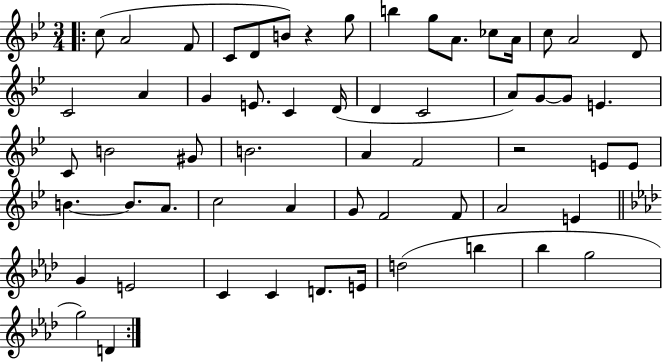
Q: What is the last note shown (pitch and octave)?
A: D4